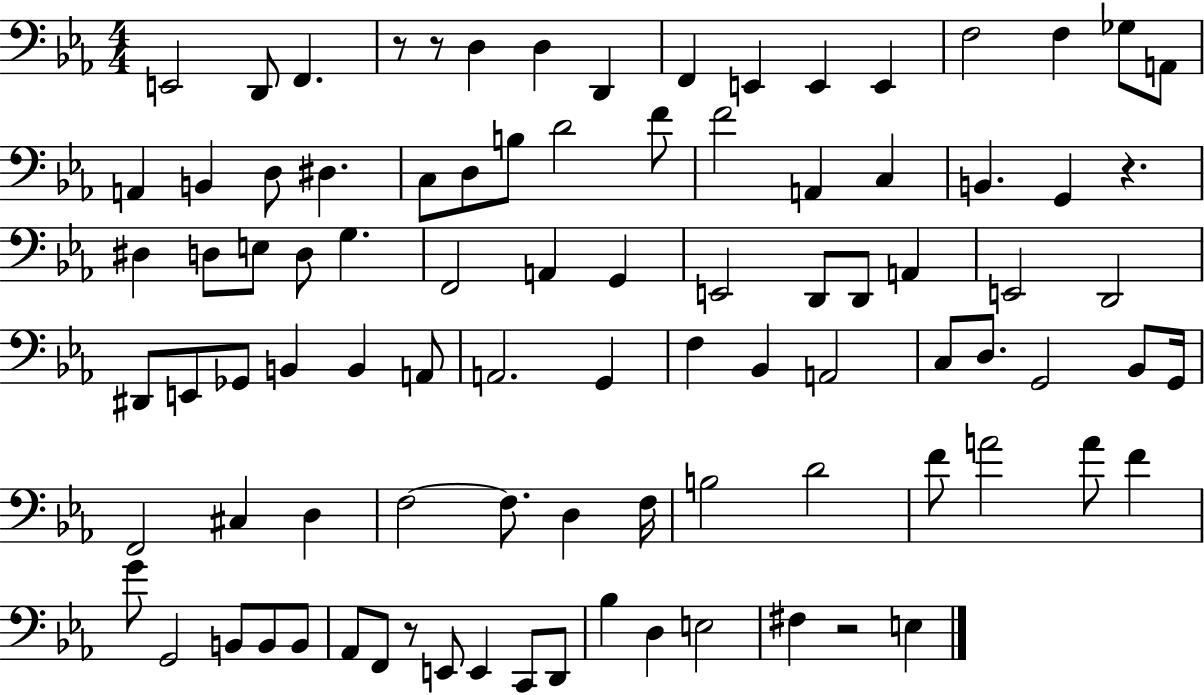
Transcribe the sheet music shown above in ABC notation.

X:1
T:
M:4/4
L:1/8
K:Eb clef=bass
=E,,4 D,, F,,3 | z z D,2 D,2 D,,2 | F,,2 =E,,2 =E,,2 =E,,2 | F,4 F,2 _G, =A,, |
=A,,2 =B,,2 D, ^D,3 | C, D, =B, D4 F | F4 =A,,2 C,2 | =B,,3 G,,2 z3 |
^D,2 =D, =E, =D, G,3 | F,,4 =A,,2 G,,2 | =E,,4 D,, D,, =A,,2 | =E,,4 D,,4 |
^D,, =E,, _G,, =B,,2 =B,,2 =A,, | =A,,6 G,,2 | F,2 B,,2 =A,,4 | C, D,3/2 G,,4 B,, G,,/2 |
F,,4 ^C,2 D,2 | F,4- F,3/2 D,2 F,/2 | =B,4 D4 | F =A4 =A F2 |
G G,,4 =B,, =B,, =B,, | A,, F,, z =E,, =E,,2 C,, D,, | B,2 D,2 =E,4 | ^F,2 z4 =E,2 |]